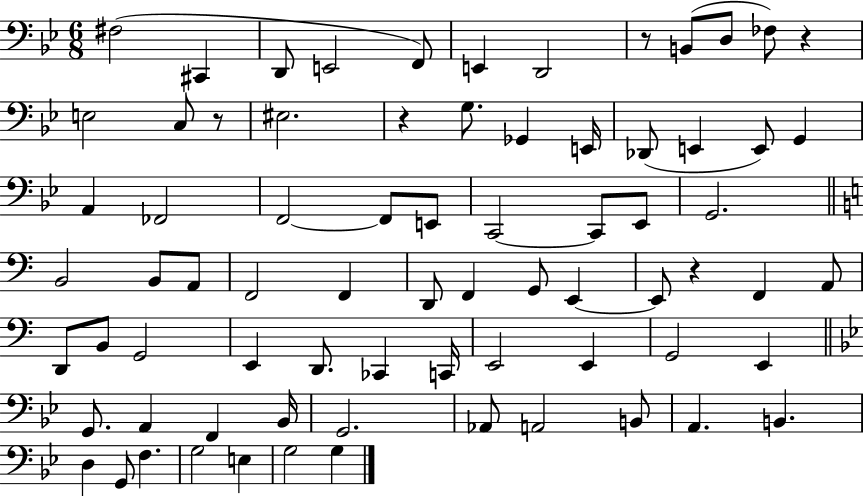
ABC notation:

X:1
T:
M:6/8
L:1/8
K:Bb clef=bass
(^F,4 ^C,,2 | D,, =E,,4 F,,) | =E,,2 D,,4 | z (=B,, D, _F,) z2 |
=E,4 C, z | ^E,6 | z2 G,3/2 _G,,2 =E,,/2 | (_D,, =E,,2 =E,,) G,,2 |
A,,2 _F,,4 | F,,4- F,, =E,, | C,,4- C,, E,, | G,,6 ||
K:C clef=bass
B,,4 B,, A,, | F,,4 F,,2 | D,, F,,2 G,, E,,2- | E,, z2 F,,2 A,, |
D,, B,, G,,4 | E,,2 D,,3/2 _C,,2 =C,,/2 | E,,4 E,,2 | G,,4 E,,2 ||
K:Gm clef=bass
G,,3/2 A,,2 F,,2 B,,/2 | G,,6 | _A,, =A,,4 =B,, | A,,3 =B,,3 |
D,2 G,, F,3 | G,4 =E,2 | G,4 G,2 |]